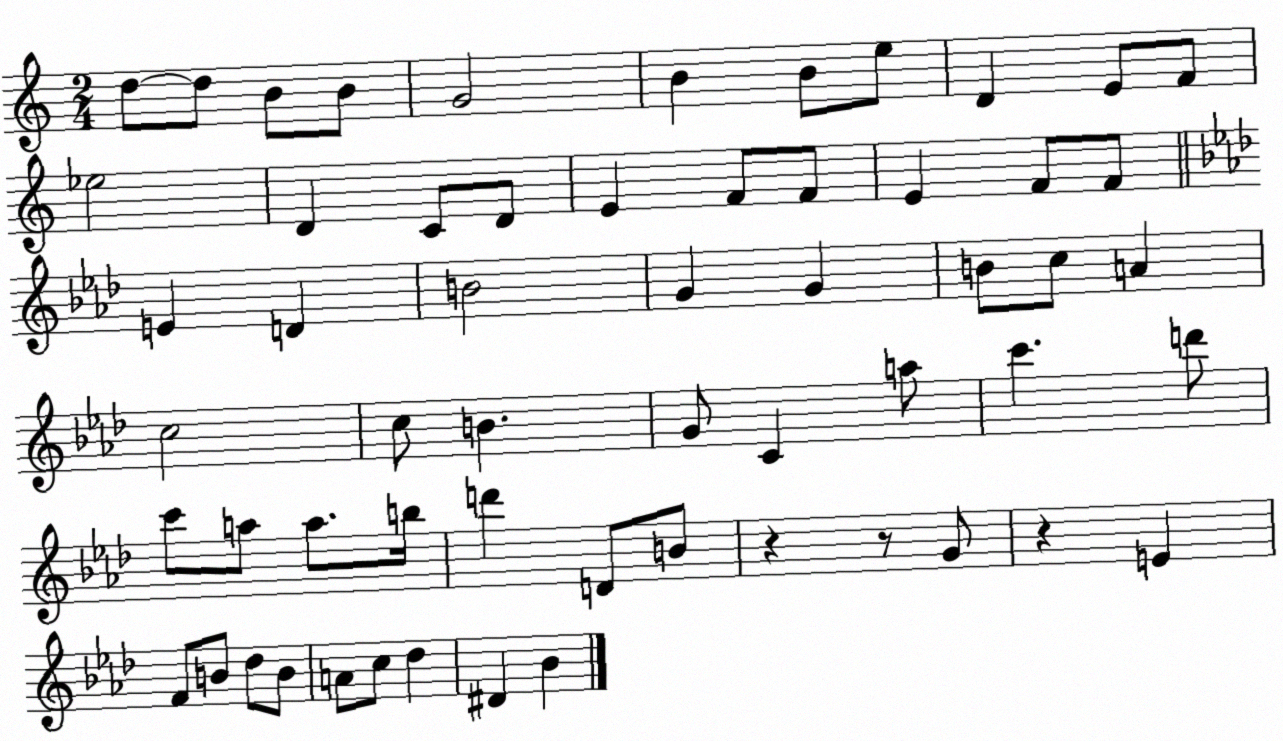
X:1
T:
M:2/4
L:1/8
K:C
d- d B B | G4 | B2 B e | D2 E F |
_e4 | D2 C D | E2 F F | E2 F F ||
K:Ab
=E2 =D2 | =B4 | G2 G2 | =B c =A2 |
c4 | c =B3 | G C2 =a | c'3 =d' |
c' =a =a3/2 =b/2 | =d'2 =D =B | z2 z G | z2 =E2 |
F =B d =B | =A c d2 | ^D2 B2 |]